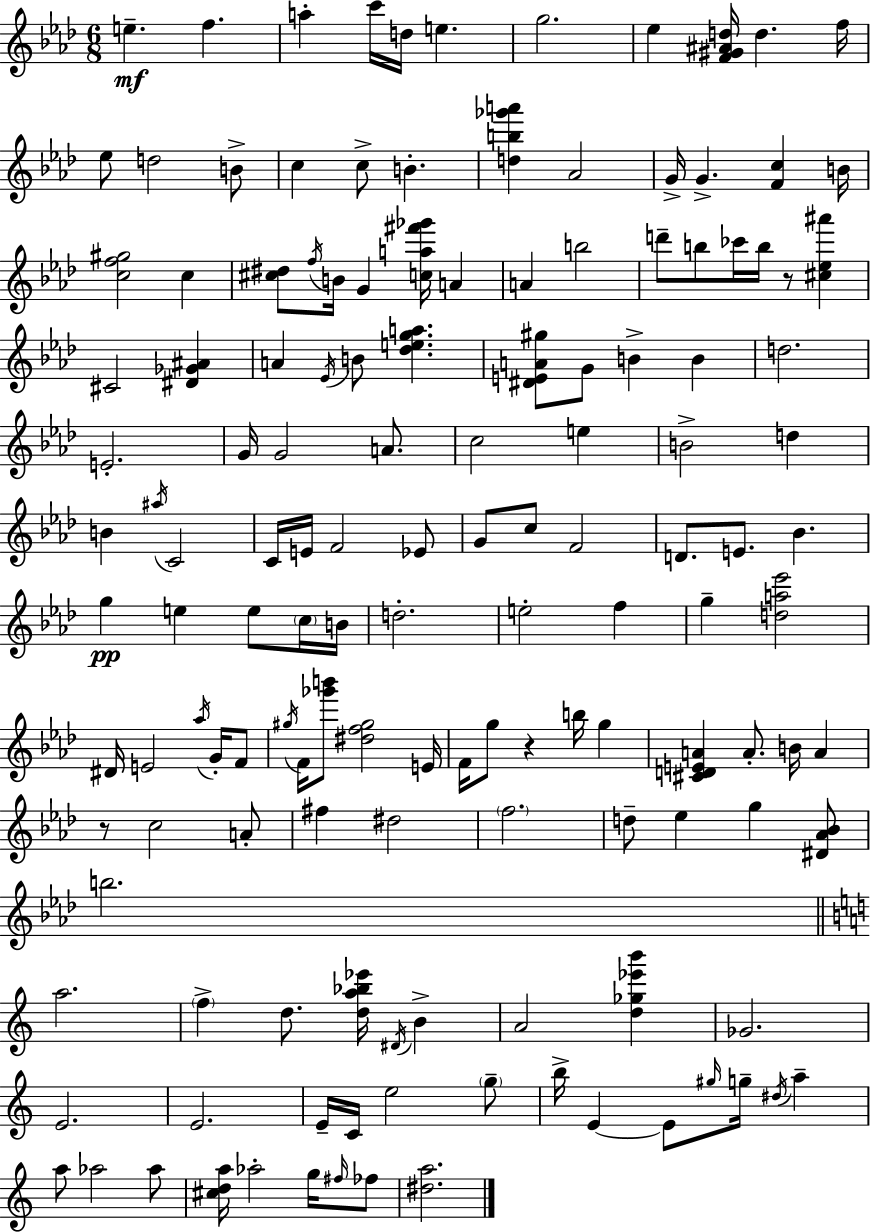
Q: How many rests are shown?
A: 3